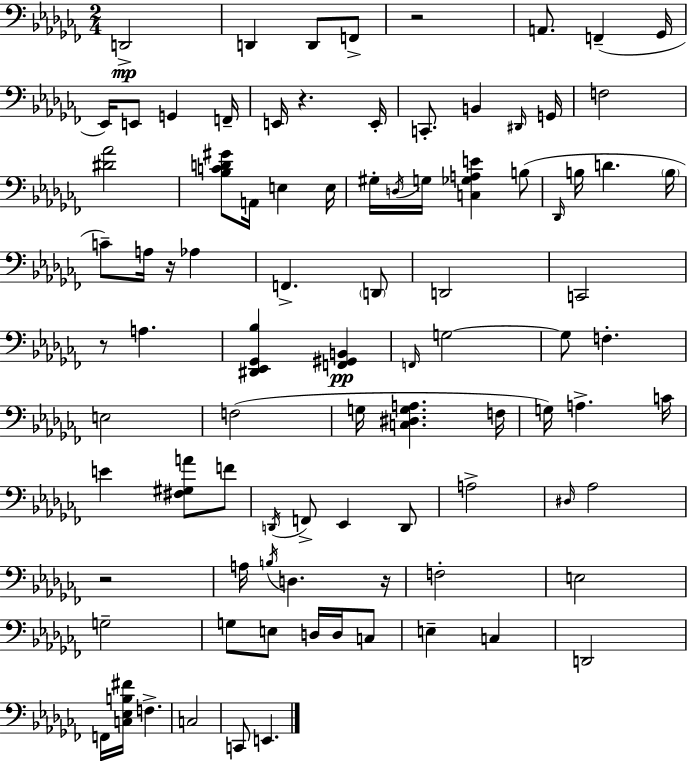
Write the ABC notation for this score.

X:1
T:
M:2/4
L:1/8
K:Abm clef=bass
!mp!!accent!=D,,4 | =D,,2 =D,, !accent!=F,, | z4 | =A,,3/2 (!tenuto!=F,,2 G,,/2 |
E,,/2) =E,, =G,,2 !tenuto!=F,,/2 | =E,,/2 z3 .=E,,/2 | .=C,,3/2 =B,,2 {^D,,/2} =G,,/2 | =F,4 |
[^DA]4 | [B,=C=D^G] =A,,/2 =E,2 =E,/2 | .^G,/2 {/=D,/2} =G,/2 [=C,_G,=A,=E]2 (=B, | {D,,/2} =B,/2 =D3 =B,/2 |
!tenuto!=C) =A,/2 z/2 _A,2 | !accent!=F,,3 =D,, | =D,,4 | =C,,4 |
z =A,3 | [^D,,E,,G,,B,]2 !pp![=F,,^G,,=B,,]2 | {=F,,/2} =G,4- | =G, .=F,3 |
=E,4 | (=F,4 | =G,/2 [=C,^D,=G,=A,]3 =F,/2 | =G,/2) !accent!=A,3 =C/2 |
=E2 [^F,^G,=A] =F | {/=D,,/2} !accent!=F,, E,,2 =D,, | !accent!=A,4 | {^D,/2} A,4 |
z4 | =A,/2 {/=B,/2} =D,3 z/2 | .=F,4 | =E,4 |
!tenuto!=G,4 | =G, =E, =D,/2 =D,/2 =C, | !tenuto!=E,2 =C,2 | =D,,4 |
=F,,/2 [=C,E,=B,^F]/2 !accent!=F,3 | =C,4 | =C,, =E,,3 |]